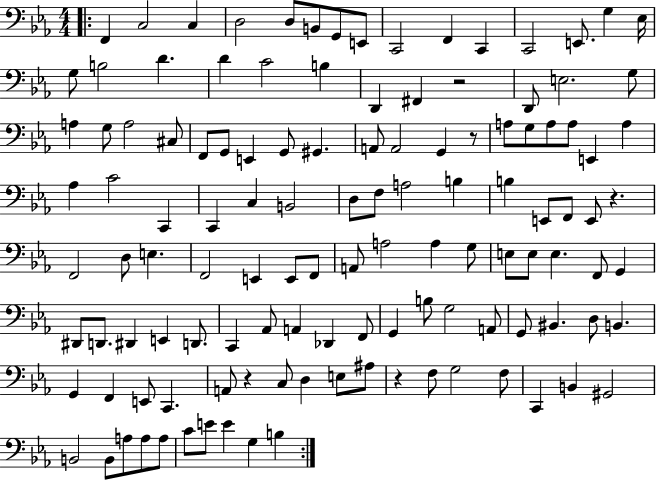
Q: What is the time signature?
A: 4/4